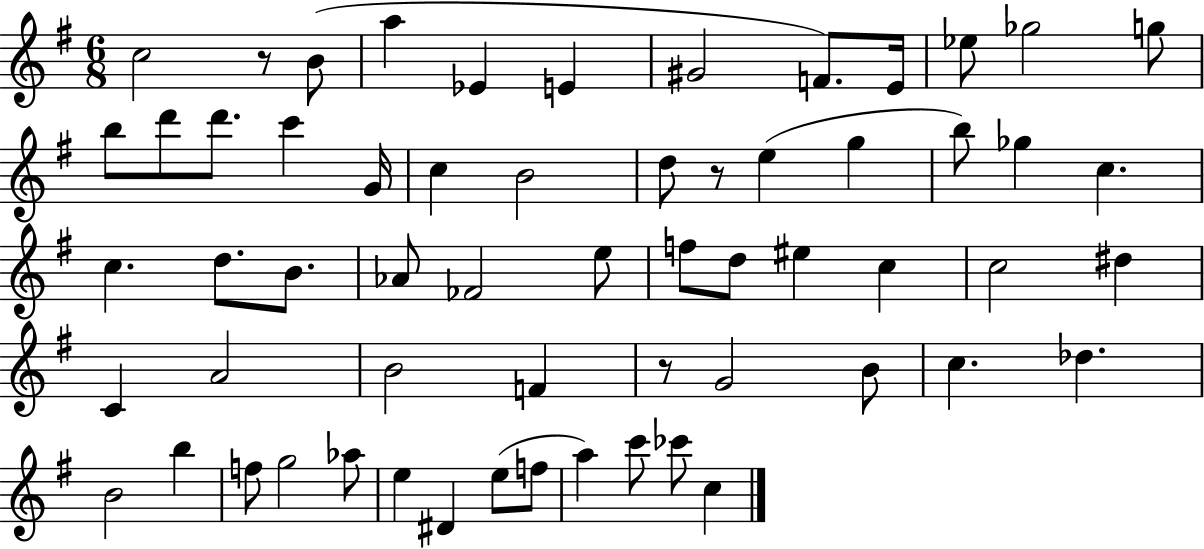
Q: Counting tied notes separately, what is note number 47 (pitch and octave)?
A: F5